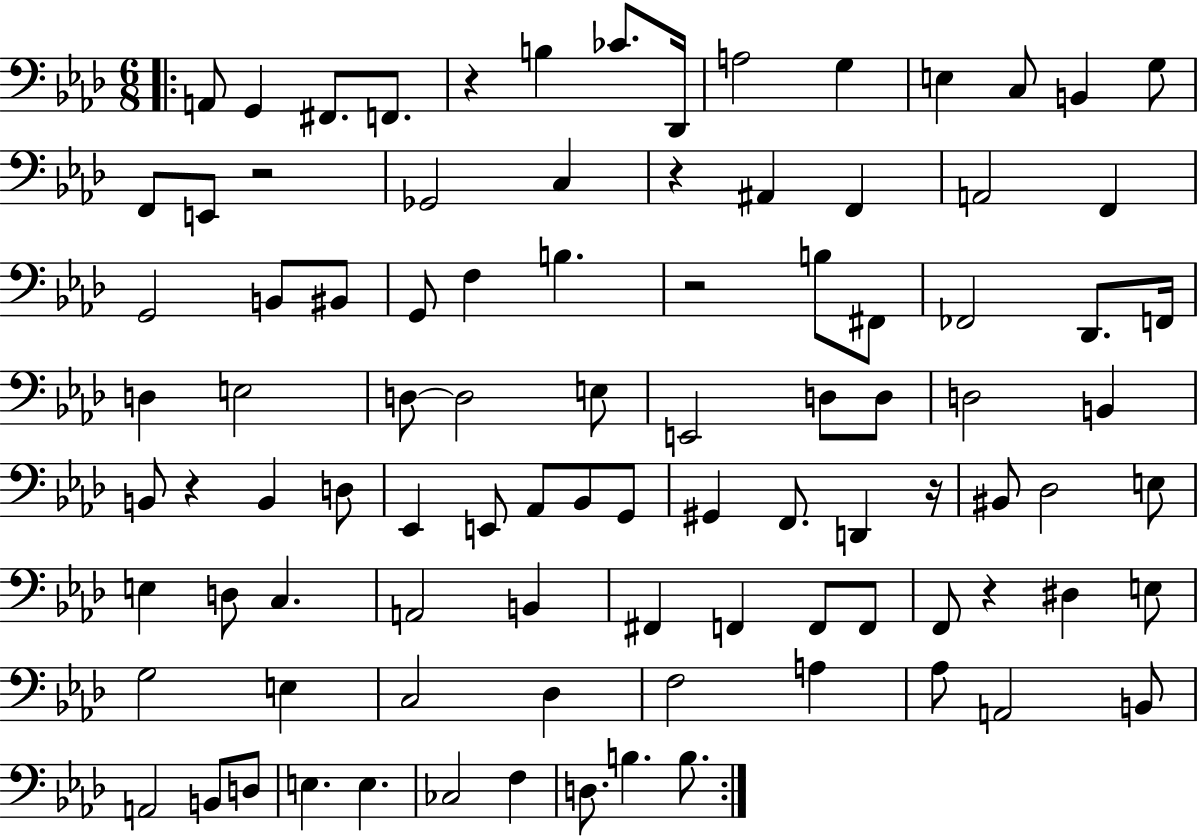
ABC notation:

X:1
T:
M:6/8
L:1/8
K:Ab clef=bass
|: =A,, G,,2 ^F,,3/2 =F,,3/2 | z2 =B,2 _C3/2 D,,/2 | =A,4 G,2 | =E,2 C, =B,,2 G, |
F,, =E,, z4 | _G,,4 C,2 | z2 ^A,,2 F,,2 | =A,,4 F,,2 |
G,,4 =B,, ^B,, | G,, F,2 =B,3 | z4 =B, ^F,, | _F,,4 D,,3/2 =F,,/2 |
=D,2 =E,4 | =D,- =D,4 =E, | =E,,4 =D, =D, | =D,4 =B,,2 |
=B,, z2 =B,,2 =D, | E,,2 =E,, A,, B,, G,, | ^G,,2 F,,3/2 =D,,2 z/2 | ^B,, D,4 =E, |
=E,2 =D, C,3 | =A,,4 =B,,2 | ^F,,2 =F,,2 =F,, =F,, | F,, z2 ^D,2 =E, |
G,4 =E,2 | C,4 D,2 | F,4 =A,2 | A, =A,,4 =B,, |
=A,,4 =B,, =D, | =E,3 =E,3 | _C,4 F,2 | =D,3/2 =B,3 =B,3/2 :|